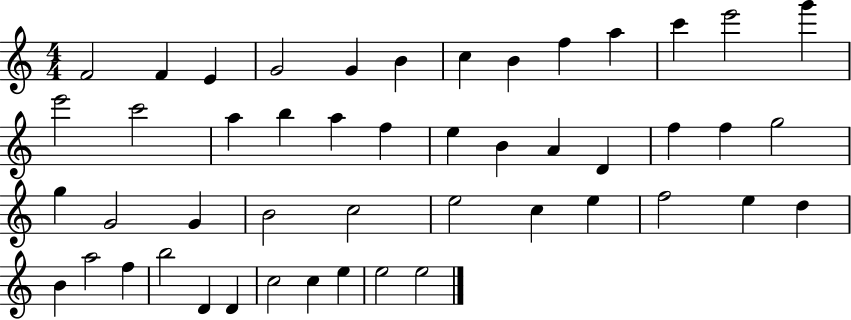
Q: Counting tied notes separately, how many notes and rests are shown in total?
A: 48